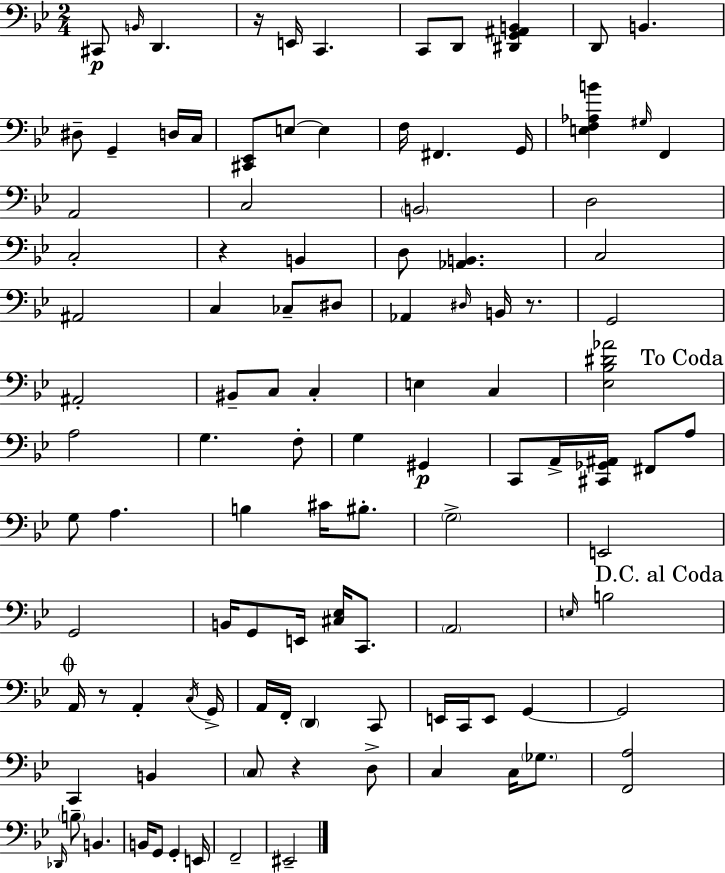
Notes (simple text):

C#2/e {B2/s} D2/q. R/s E2/s C2/q. C2/e D2/e [D#2,G2,A#2,B2]/q D2/e B2/q. D#3/e G2/q D3/s C3/s [C#2,Eb2]/e E3/e E3/q F3/s F#2/q. G2/s [E3,F3,Ab3,B4]/q {G#3/s} F2/q A2/h C3/h B2/h D3/h C3/h R/q B2/q D3/e [Ab2,B2]/q. C3/h A#2/h C3/q Cb3/e D#3/e Ab2/q {D#3/s} B2/s R/e. G2/h A#2/h B#2/e C3/e C3/q E3/q C3/q [Eb3,Bb3,D#4,Ab4]/h A3/h G3/q. F3/e G3/q G#2/q C2/e A2/s [C#2,Gb2,A#2]/s F#2/e A3/e G3/e A3/q. B3/q C#4/s B#3/e. G3/h E2/h G2/h B2/s G2/e E2/s [C#3,Eb3]/s C2/e. A2/h {E3/s} B3/h A2/s R/e A2/q {C3/s} G2/s A2/s F2/s D2/q C2/e E2/s C2/s E2/e G2/q G2/h C2/q B2/q C3/e R/q D3/e C3/q C3/s Gb3/e. [F2,A3]/h {Db2/s} B3/e B2/q. B2/s G2/e G2/q E2/s F2/h E#2/h